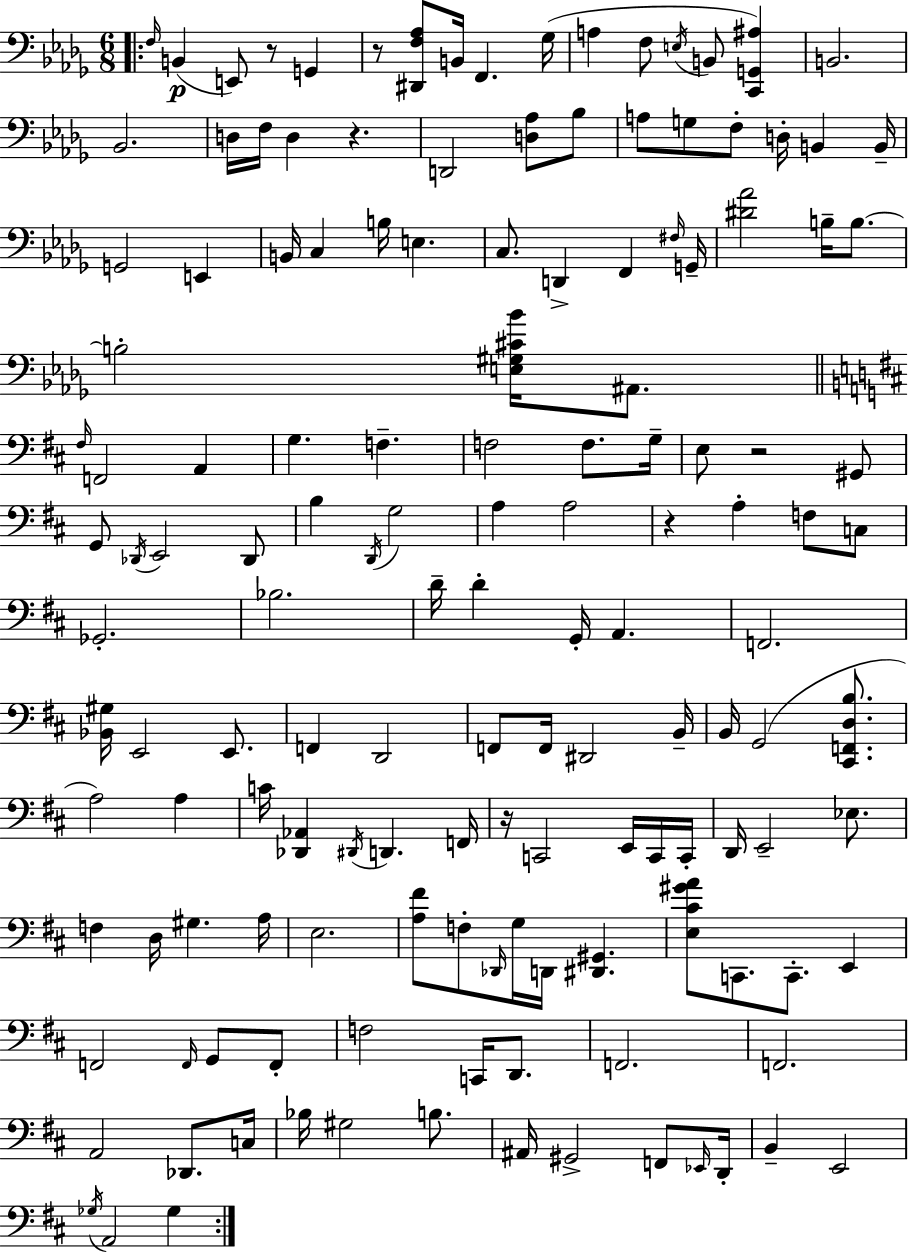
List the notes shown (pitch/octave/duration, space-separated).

{F3/s} B2/q E2/e R/e G2/q R/e [D#2,F3,Ab3]/e B2/s F2/q. Gb3/s A3/q F3/e {E3/s} B2/e [C2,G2,A#3]/q B2/h. Bb2/h. D3/s F3/s D3/q R/q. D2/h [D3,Ab3]/e Bb3/e A3/e G3/e F3/e D3/s B2/q B2/s G2/h E2/q B2/s C3/q B3/s E3/q. C3/e. D2/q F2/q {F#3/s} G2/s [D#4,Ab4]/h B3/s B3/e. B3/h [E3,G#3,C#4,Bb4]/s A#2/e. {F#3/s} F2/h A2/q G3/q. F3/q. F3/h F3/e. G3/s E3/e R/h G#2/e G2/e {Db2/s} E2/h Db2/e B3/q {D2/s} G3/h A3/q A3/h R/q A3/q F3/e C3/e Gb2/h. Bb3/h. D4/s D4/q G2/s A2/q. F2/h. [Bb2,G#3]/s E2/h E2/e. F2/q D2/h F2/e F2/s D#2/h B2/s B2/s G2/h [C#2,F2,D3,B3]/e. A3/h A3/q C4/s [Db2,Ab2]/q {D#2/s} D2/q. F2/s R/s C2/h E2/s C2/s C2/s D2/s E2/h Eb3/e. F3/q D3/s G#3/q. A3/s E3/h. [A3,F#4]/e F3/e {Db2/s} G3/s D2/s [D#2,G#2]/q. [E3,C#4,G#4,A4]/e C2/e. C2/e. E2/q F2/h {F2/s} G2/e F2/e F3/h C2/s D2/e. F2/h. F2/h. A2/h Db2/e. C3/s Bb3/s G#3/h B3/e. A#2/s G#2/h F2/e {Eb2/s} D2/s B2/q E2/h {Gb3/s} A2/h Gb3/q